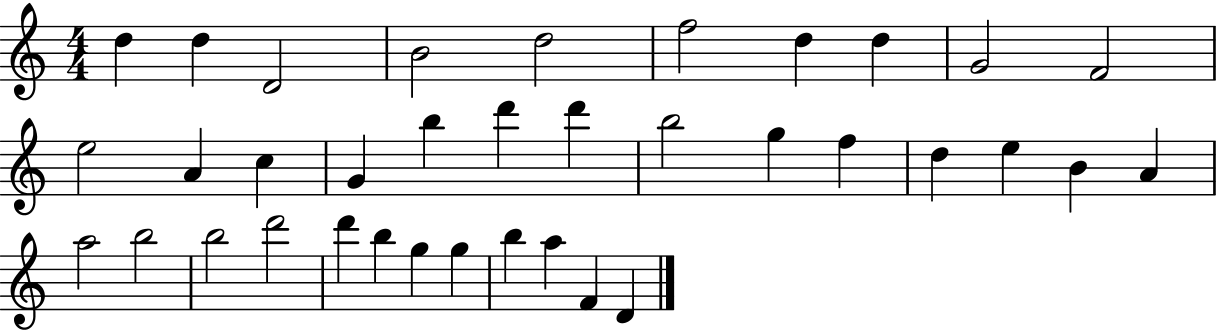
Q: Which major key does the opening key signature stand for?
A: C major